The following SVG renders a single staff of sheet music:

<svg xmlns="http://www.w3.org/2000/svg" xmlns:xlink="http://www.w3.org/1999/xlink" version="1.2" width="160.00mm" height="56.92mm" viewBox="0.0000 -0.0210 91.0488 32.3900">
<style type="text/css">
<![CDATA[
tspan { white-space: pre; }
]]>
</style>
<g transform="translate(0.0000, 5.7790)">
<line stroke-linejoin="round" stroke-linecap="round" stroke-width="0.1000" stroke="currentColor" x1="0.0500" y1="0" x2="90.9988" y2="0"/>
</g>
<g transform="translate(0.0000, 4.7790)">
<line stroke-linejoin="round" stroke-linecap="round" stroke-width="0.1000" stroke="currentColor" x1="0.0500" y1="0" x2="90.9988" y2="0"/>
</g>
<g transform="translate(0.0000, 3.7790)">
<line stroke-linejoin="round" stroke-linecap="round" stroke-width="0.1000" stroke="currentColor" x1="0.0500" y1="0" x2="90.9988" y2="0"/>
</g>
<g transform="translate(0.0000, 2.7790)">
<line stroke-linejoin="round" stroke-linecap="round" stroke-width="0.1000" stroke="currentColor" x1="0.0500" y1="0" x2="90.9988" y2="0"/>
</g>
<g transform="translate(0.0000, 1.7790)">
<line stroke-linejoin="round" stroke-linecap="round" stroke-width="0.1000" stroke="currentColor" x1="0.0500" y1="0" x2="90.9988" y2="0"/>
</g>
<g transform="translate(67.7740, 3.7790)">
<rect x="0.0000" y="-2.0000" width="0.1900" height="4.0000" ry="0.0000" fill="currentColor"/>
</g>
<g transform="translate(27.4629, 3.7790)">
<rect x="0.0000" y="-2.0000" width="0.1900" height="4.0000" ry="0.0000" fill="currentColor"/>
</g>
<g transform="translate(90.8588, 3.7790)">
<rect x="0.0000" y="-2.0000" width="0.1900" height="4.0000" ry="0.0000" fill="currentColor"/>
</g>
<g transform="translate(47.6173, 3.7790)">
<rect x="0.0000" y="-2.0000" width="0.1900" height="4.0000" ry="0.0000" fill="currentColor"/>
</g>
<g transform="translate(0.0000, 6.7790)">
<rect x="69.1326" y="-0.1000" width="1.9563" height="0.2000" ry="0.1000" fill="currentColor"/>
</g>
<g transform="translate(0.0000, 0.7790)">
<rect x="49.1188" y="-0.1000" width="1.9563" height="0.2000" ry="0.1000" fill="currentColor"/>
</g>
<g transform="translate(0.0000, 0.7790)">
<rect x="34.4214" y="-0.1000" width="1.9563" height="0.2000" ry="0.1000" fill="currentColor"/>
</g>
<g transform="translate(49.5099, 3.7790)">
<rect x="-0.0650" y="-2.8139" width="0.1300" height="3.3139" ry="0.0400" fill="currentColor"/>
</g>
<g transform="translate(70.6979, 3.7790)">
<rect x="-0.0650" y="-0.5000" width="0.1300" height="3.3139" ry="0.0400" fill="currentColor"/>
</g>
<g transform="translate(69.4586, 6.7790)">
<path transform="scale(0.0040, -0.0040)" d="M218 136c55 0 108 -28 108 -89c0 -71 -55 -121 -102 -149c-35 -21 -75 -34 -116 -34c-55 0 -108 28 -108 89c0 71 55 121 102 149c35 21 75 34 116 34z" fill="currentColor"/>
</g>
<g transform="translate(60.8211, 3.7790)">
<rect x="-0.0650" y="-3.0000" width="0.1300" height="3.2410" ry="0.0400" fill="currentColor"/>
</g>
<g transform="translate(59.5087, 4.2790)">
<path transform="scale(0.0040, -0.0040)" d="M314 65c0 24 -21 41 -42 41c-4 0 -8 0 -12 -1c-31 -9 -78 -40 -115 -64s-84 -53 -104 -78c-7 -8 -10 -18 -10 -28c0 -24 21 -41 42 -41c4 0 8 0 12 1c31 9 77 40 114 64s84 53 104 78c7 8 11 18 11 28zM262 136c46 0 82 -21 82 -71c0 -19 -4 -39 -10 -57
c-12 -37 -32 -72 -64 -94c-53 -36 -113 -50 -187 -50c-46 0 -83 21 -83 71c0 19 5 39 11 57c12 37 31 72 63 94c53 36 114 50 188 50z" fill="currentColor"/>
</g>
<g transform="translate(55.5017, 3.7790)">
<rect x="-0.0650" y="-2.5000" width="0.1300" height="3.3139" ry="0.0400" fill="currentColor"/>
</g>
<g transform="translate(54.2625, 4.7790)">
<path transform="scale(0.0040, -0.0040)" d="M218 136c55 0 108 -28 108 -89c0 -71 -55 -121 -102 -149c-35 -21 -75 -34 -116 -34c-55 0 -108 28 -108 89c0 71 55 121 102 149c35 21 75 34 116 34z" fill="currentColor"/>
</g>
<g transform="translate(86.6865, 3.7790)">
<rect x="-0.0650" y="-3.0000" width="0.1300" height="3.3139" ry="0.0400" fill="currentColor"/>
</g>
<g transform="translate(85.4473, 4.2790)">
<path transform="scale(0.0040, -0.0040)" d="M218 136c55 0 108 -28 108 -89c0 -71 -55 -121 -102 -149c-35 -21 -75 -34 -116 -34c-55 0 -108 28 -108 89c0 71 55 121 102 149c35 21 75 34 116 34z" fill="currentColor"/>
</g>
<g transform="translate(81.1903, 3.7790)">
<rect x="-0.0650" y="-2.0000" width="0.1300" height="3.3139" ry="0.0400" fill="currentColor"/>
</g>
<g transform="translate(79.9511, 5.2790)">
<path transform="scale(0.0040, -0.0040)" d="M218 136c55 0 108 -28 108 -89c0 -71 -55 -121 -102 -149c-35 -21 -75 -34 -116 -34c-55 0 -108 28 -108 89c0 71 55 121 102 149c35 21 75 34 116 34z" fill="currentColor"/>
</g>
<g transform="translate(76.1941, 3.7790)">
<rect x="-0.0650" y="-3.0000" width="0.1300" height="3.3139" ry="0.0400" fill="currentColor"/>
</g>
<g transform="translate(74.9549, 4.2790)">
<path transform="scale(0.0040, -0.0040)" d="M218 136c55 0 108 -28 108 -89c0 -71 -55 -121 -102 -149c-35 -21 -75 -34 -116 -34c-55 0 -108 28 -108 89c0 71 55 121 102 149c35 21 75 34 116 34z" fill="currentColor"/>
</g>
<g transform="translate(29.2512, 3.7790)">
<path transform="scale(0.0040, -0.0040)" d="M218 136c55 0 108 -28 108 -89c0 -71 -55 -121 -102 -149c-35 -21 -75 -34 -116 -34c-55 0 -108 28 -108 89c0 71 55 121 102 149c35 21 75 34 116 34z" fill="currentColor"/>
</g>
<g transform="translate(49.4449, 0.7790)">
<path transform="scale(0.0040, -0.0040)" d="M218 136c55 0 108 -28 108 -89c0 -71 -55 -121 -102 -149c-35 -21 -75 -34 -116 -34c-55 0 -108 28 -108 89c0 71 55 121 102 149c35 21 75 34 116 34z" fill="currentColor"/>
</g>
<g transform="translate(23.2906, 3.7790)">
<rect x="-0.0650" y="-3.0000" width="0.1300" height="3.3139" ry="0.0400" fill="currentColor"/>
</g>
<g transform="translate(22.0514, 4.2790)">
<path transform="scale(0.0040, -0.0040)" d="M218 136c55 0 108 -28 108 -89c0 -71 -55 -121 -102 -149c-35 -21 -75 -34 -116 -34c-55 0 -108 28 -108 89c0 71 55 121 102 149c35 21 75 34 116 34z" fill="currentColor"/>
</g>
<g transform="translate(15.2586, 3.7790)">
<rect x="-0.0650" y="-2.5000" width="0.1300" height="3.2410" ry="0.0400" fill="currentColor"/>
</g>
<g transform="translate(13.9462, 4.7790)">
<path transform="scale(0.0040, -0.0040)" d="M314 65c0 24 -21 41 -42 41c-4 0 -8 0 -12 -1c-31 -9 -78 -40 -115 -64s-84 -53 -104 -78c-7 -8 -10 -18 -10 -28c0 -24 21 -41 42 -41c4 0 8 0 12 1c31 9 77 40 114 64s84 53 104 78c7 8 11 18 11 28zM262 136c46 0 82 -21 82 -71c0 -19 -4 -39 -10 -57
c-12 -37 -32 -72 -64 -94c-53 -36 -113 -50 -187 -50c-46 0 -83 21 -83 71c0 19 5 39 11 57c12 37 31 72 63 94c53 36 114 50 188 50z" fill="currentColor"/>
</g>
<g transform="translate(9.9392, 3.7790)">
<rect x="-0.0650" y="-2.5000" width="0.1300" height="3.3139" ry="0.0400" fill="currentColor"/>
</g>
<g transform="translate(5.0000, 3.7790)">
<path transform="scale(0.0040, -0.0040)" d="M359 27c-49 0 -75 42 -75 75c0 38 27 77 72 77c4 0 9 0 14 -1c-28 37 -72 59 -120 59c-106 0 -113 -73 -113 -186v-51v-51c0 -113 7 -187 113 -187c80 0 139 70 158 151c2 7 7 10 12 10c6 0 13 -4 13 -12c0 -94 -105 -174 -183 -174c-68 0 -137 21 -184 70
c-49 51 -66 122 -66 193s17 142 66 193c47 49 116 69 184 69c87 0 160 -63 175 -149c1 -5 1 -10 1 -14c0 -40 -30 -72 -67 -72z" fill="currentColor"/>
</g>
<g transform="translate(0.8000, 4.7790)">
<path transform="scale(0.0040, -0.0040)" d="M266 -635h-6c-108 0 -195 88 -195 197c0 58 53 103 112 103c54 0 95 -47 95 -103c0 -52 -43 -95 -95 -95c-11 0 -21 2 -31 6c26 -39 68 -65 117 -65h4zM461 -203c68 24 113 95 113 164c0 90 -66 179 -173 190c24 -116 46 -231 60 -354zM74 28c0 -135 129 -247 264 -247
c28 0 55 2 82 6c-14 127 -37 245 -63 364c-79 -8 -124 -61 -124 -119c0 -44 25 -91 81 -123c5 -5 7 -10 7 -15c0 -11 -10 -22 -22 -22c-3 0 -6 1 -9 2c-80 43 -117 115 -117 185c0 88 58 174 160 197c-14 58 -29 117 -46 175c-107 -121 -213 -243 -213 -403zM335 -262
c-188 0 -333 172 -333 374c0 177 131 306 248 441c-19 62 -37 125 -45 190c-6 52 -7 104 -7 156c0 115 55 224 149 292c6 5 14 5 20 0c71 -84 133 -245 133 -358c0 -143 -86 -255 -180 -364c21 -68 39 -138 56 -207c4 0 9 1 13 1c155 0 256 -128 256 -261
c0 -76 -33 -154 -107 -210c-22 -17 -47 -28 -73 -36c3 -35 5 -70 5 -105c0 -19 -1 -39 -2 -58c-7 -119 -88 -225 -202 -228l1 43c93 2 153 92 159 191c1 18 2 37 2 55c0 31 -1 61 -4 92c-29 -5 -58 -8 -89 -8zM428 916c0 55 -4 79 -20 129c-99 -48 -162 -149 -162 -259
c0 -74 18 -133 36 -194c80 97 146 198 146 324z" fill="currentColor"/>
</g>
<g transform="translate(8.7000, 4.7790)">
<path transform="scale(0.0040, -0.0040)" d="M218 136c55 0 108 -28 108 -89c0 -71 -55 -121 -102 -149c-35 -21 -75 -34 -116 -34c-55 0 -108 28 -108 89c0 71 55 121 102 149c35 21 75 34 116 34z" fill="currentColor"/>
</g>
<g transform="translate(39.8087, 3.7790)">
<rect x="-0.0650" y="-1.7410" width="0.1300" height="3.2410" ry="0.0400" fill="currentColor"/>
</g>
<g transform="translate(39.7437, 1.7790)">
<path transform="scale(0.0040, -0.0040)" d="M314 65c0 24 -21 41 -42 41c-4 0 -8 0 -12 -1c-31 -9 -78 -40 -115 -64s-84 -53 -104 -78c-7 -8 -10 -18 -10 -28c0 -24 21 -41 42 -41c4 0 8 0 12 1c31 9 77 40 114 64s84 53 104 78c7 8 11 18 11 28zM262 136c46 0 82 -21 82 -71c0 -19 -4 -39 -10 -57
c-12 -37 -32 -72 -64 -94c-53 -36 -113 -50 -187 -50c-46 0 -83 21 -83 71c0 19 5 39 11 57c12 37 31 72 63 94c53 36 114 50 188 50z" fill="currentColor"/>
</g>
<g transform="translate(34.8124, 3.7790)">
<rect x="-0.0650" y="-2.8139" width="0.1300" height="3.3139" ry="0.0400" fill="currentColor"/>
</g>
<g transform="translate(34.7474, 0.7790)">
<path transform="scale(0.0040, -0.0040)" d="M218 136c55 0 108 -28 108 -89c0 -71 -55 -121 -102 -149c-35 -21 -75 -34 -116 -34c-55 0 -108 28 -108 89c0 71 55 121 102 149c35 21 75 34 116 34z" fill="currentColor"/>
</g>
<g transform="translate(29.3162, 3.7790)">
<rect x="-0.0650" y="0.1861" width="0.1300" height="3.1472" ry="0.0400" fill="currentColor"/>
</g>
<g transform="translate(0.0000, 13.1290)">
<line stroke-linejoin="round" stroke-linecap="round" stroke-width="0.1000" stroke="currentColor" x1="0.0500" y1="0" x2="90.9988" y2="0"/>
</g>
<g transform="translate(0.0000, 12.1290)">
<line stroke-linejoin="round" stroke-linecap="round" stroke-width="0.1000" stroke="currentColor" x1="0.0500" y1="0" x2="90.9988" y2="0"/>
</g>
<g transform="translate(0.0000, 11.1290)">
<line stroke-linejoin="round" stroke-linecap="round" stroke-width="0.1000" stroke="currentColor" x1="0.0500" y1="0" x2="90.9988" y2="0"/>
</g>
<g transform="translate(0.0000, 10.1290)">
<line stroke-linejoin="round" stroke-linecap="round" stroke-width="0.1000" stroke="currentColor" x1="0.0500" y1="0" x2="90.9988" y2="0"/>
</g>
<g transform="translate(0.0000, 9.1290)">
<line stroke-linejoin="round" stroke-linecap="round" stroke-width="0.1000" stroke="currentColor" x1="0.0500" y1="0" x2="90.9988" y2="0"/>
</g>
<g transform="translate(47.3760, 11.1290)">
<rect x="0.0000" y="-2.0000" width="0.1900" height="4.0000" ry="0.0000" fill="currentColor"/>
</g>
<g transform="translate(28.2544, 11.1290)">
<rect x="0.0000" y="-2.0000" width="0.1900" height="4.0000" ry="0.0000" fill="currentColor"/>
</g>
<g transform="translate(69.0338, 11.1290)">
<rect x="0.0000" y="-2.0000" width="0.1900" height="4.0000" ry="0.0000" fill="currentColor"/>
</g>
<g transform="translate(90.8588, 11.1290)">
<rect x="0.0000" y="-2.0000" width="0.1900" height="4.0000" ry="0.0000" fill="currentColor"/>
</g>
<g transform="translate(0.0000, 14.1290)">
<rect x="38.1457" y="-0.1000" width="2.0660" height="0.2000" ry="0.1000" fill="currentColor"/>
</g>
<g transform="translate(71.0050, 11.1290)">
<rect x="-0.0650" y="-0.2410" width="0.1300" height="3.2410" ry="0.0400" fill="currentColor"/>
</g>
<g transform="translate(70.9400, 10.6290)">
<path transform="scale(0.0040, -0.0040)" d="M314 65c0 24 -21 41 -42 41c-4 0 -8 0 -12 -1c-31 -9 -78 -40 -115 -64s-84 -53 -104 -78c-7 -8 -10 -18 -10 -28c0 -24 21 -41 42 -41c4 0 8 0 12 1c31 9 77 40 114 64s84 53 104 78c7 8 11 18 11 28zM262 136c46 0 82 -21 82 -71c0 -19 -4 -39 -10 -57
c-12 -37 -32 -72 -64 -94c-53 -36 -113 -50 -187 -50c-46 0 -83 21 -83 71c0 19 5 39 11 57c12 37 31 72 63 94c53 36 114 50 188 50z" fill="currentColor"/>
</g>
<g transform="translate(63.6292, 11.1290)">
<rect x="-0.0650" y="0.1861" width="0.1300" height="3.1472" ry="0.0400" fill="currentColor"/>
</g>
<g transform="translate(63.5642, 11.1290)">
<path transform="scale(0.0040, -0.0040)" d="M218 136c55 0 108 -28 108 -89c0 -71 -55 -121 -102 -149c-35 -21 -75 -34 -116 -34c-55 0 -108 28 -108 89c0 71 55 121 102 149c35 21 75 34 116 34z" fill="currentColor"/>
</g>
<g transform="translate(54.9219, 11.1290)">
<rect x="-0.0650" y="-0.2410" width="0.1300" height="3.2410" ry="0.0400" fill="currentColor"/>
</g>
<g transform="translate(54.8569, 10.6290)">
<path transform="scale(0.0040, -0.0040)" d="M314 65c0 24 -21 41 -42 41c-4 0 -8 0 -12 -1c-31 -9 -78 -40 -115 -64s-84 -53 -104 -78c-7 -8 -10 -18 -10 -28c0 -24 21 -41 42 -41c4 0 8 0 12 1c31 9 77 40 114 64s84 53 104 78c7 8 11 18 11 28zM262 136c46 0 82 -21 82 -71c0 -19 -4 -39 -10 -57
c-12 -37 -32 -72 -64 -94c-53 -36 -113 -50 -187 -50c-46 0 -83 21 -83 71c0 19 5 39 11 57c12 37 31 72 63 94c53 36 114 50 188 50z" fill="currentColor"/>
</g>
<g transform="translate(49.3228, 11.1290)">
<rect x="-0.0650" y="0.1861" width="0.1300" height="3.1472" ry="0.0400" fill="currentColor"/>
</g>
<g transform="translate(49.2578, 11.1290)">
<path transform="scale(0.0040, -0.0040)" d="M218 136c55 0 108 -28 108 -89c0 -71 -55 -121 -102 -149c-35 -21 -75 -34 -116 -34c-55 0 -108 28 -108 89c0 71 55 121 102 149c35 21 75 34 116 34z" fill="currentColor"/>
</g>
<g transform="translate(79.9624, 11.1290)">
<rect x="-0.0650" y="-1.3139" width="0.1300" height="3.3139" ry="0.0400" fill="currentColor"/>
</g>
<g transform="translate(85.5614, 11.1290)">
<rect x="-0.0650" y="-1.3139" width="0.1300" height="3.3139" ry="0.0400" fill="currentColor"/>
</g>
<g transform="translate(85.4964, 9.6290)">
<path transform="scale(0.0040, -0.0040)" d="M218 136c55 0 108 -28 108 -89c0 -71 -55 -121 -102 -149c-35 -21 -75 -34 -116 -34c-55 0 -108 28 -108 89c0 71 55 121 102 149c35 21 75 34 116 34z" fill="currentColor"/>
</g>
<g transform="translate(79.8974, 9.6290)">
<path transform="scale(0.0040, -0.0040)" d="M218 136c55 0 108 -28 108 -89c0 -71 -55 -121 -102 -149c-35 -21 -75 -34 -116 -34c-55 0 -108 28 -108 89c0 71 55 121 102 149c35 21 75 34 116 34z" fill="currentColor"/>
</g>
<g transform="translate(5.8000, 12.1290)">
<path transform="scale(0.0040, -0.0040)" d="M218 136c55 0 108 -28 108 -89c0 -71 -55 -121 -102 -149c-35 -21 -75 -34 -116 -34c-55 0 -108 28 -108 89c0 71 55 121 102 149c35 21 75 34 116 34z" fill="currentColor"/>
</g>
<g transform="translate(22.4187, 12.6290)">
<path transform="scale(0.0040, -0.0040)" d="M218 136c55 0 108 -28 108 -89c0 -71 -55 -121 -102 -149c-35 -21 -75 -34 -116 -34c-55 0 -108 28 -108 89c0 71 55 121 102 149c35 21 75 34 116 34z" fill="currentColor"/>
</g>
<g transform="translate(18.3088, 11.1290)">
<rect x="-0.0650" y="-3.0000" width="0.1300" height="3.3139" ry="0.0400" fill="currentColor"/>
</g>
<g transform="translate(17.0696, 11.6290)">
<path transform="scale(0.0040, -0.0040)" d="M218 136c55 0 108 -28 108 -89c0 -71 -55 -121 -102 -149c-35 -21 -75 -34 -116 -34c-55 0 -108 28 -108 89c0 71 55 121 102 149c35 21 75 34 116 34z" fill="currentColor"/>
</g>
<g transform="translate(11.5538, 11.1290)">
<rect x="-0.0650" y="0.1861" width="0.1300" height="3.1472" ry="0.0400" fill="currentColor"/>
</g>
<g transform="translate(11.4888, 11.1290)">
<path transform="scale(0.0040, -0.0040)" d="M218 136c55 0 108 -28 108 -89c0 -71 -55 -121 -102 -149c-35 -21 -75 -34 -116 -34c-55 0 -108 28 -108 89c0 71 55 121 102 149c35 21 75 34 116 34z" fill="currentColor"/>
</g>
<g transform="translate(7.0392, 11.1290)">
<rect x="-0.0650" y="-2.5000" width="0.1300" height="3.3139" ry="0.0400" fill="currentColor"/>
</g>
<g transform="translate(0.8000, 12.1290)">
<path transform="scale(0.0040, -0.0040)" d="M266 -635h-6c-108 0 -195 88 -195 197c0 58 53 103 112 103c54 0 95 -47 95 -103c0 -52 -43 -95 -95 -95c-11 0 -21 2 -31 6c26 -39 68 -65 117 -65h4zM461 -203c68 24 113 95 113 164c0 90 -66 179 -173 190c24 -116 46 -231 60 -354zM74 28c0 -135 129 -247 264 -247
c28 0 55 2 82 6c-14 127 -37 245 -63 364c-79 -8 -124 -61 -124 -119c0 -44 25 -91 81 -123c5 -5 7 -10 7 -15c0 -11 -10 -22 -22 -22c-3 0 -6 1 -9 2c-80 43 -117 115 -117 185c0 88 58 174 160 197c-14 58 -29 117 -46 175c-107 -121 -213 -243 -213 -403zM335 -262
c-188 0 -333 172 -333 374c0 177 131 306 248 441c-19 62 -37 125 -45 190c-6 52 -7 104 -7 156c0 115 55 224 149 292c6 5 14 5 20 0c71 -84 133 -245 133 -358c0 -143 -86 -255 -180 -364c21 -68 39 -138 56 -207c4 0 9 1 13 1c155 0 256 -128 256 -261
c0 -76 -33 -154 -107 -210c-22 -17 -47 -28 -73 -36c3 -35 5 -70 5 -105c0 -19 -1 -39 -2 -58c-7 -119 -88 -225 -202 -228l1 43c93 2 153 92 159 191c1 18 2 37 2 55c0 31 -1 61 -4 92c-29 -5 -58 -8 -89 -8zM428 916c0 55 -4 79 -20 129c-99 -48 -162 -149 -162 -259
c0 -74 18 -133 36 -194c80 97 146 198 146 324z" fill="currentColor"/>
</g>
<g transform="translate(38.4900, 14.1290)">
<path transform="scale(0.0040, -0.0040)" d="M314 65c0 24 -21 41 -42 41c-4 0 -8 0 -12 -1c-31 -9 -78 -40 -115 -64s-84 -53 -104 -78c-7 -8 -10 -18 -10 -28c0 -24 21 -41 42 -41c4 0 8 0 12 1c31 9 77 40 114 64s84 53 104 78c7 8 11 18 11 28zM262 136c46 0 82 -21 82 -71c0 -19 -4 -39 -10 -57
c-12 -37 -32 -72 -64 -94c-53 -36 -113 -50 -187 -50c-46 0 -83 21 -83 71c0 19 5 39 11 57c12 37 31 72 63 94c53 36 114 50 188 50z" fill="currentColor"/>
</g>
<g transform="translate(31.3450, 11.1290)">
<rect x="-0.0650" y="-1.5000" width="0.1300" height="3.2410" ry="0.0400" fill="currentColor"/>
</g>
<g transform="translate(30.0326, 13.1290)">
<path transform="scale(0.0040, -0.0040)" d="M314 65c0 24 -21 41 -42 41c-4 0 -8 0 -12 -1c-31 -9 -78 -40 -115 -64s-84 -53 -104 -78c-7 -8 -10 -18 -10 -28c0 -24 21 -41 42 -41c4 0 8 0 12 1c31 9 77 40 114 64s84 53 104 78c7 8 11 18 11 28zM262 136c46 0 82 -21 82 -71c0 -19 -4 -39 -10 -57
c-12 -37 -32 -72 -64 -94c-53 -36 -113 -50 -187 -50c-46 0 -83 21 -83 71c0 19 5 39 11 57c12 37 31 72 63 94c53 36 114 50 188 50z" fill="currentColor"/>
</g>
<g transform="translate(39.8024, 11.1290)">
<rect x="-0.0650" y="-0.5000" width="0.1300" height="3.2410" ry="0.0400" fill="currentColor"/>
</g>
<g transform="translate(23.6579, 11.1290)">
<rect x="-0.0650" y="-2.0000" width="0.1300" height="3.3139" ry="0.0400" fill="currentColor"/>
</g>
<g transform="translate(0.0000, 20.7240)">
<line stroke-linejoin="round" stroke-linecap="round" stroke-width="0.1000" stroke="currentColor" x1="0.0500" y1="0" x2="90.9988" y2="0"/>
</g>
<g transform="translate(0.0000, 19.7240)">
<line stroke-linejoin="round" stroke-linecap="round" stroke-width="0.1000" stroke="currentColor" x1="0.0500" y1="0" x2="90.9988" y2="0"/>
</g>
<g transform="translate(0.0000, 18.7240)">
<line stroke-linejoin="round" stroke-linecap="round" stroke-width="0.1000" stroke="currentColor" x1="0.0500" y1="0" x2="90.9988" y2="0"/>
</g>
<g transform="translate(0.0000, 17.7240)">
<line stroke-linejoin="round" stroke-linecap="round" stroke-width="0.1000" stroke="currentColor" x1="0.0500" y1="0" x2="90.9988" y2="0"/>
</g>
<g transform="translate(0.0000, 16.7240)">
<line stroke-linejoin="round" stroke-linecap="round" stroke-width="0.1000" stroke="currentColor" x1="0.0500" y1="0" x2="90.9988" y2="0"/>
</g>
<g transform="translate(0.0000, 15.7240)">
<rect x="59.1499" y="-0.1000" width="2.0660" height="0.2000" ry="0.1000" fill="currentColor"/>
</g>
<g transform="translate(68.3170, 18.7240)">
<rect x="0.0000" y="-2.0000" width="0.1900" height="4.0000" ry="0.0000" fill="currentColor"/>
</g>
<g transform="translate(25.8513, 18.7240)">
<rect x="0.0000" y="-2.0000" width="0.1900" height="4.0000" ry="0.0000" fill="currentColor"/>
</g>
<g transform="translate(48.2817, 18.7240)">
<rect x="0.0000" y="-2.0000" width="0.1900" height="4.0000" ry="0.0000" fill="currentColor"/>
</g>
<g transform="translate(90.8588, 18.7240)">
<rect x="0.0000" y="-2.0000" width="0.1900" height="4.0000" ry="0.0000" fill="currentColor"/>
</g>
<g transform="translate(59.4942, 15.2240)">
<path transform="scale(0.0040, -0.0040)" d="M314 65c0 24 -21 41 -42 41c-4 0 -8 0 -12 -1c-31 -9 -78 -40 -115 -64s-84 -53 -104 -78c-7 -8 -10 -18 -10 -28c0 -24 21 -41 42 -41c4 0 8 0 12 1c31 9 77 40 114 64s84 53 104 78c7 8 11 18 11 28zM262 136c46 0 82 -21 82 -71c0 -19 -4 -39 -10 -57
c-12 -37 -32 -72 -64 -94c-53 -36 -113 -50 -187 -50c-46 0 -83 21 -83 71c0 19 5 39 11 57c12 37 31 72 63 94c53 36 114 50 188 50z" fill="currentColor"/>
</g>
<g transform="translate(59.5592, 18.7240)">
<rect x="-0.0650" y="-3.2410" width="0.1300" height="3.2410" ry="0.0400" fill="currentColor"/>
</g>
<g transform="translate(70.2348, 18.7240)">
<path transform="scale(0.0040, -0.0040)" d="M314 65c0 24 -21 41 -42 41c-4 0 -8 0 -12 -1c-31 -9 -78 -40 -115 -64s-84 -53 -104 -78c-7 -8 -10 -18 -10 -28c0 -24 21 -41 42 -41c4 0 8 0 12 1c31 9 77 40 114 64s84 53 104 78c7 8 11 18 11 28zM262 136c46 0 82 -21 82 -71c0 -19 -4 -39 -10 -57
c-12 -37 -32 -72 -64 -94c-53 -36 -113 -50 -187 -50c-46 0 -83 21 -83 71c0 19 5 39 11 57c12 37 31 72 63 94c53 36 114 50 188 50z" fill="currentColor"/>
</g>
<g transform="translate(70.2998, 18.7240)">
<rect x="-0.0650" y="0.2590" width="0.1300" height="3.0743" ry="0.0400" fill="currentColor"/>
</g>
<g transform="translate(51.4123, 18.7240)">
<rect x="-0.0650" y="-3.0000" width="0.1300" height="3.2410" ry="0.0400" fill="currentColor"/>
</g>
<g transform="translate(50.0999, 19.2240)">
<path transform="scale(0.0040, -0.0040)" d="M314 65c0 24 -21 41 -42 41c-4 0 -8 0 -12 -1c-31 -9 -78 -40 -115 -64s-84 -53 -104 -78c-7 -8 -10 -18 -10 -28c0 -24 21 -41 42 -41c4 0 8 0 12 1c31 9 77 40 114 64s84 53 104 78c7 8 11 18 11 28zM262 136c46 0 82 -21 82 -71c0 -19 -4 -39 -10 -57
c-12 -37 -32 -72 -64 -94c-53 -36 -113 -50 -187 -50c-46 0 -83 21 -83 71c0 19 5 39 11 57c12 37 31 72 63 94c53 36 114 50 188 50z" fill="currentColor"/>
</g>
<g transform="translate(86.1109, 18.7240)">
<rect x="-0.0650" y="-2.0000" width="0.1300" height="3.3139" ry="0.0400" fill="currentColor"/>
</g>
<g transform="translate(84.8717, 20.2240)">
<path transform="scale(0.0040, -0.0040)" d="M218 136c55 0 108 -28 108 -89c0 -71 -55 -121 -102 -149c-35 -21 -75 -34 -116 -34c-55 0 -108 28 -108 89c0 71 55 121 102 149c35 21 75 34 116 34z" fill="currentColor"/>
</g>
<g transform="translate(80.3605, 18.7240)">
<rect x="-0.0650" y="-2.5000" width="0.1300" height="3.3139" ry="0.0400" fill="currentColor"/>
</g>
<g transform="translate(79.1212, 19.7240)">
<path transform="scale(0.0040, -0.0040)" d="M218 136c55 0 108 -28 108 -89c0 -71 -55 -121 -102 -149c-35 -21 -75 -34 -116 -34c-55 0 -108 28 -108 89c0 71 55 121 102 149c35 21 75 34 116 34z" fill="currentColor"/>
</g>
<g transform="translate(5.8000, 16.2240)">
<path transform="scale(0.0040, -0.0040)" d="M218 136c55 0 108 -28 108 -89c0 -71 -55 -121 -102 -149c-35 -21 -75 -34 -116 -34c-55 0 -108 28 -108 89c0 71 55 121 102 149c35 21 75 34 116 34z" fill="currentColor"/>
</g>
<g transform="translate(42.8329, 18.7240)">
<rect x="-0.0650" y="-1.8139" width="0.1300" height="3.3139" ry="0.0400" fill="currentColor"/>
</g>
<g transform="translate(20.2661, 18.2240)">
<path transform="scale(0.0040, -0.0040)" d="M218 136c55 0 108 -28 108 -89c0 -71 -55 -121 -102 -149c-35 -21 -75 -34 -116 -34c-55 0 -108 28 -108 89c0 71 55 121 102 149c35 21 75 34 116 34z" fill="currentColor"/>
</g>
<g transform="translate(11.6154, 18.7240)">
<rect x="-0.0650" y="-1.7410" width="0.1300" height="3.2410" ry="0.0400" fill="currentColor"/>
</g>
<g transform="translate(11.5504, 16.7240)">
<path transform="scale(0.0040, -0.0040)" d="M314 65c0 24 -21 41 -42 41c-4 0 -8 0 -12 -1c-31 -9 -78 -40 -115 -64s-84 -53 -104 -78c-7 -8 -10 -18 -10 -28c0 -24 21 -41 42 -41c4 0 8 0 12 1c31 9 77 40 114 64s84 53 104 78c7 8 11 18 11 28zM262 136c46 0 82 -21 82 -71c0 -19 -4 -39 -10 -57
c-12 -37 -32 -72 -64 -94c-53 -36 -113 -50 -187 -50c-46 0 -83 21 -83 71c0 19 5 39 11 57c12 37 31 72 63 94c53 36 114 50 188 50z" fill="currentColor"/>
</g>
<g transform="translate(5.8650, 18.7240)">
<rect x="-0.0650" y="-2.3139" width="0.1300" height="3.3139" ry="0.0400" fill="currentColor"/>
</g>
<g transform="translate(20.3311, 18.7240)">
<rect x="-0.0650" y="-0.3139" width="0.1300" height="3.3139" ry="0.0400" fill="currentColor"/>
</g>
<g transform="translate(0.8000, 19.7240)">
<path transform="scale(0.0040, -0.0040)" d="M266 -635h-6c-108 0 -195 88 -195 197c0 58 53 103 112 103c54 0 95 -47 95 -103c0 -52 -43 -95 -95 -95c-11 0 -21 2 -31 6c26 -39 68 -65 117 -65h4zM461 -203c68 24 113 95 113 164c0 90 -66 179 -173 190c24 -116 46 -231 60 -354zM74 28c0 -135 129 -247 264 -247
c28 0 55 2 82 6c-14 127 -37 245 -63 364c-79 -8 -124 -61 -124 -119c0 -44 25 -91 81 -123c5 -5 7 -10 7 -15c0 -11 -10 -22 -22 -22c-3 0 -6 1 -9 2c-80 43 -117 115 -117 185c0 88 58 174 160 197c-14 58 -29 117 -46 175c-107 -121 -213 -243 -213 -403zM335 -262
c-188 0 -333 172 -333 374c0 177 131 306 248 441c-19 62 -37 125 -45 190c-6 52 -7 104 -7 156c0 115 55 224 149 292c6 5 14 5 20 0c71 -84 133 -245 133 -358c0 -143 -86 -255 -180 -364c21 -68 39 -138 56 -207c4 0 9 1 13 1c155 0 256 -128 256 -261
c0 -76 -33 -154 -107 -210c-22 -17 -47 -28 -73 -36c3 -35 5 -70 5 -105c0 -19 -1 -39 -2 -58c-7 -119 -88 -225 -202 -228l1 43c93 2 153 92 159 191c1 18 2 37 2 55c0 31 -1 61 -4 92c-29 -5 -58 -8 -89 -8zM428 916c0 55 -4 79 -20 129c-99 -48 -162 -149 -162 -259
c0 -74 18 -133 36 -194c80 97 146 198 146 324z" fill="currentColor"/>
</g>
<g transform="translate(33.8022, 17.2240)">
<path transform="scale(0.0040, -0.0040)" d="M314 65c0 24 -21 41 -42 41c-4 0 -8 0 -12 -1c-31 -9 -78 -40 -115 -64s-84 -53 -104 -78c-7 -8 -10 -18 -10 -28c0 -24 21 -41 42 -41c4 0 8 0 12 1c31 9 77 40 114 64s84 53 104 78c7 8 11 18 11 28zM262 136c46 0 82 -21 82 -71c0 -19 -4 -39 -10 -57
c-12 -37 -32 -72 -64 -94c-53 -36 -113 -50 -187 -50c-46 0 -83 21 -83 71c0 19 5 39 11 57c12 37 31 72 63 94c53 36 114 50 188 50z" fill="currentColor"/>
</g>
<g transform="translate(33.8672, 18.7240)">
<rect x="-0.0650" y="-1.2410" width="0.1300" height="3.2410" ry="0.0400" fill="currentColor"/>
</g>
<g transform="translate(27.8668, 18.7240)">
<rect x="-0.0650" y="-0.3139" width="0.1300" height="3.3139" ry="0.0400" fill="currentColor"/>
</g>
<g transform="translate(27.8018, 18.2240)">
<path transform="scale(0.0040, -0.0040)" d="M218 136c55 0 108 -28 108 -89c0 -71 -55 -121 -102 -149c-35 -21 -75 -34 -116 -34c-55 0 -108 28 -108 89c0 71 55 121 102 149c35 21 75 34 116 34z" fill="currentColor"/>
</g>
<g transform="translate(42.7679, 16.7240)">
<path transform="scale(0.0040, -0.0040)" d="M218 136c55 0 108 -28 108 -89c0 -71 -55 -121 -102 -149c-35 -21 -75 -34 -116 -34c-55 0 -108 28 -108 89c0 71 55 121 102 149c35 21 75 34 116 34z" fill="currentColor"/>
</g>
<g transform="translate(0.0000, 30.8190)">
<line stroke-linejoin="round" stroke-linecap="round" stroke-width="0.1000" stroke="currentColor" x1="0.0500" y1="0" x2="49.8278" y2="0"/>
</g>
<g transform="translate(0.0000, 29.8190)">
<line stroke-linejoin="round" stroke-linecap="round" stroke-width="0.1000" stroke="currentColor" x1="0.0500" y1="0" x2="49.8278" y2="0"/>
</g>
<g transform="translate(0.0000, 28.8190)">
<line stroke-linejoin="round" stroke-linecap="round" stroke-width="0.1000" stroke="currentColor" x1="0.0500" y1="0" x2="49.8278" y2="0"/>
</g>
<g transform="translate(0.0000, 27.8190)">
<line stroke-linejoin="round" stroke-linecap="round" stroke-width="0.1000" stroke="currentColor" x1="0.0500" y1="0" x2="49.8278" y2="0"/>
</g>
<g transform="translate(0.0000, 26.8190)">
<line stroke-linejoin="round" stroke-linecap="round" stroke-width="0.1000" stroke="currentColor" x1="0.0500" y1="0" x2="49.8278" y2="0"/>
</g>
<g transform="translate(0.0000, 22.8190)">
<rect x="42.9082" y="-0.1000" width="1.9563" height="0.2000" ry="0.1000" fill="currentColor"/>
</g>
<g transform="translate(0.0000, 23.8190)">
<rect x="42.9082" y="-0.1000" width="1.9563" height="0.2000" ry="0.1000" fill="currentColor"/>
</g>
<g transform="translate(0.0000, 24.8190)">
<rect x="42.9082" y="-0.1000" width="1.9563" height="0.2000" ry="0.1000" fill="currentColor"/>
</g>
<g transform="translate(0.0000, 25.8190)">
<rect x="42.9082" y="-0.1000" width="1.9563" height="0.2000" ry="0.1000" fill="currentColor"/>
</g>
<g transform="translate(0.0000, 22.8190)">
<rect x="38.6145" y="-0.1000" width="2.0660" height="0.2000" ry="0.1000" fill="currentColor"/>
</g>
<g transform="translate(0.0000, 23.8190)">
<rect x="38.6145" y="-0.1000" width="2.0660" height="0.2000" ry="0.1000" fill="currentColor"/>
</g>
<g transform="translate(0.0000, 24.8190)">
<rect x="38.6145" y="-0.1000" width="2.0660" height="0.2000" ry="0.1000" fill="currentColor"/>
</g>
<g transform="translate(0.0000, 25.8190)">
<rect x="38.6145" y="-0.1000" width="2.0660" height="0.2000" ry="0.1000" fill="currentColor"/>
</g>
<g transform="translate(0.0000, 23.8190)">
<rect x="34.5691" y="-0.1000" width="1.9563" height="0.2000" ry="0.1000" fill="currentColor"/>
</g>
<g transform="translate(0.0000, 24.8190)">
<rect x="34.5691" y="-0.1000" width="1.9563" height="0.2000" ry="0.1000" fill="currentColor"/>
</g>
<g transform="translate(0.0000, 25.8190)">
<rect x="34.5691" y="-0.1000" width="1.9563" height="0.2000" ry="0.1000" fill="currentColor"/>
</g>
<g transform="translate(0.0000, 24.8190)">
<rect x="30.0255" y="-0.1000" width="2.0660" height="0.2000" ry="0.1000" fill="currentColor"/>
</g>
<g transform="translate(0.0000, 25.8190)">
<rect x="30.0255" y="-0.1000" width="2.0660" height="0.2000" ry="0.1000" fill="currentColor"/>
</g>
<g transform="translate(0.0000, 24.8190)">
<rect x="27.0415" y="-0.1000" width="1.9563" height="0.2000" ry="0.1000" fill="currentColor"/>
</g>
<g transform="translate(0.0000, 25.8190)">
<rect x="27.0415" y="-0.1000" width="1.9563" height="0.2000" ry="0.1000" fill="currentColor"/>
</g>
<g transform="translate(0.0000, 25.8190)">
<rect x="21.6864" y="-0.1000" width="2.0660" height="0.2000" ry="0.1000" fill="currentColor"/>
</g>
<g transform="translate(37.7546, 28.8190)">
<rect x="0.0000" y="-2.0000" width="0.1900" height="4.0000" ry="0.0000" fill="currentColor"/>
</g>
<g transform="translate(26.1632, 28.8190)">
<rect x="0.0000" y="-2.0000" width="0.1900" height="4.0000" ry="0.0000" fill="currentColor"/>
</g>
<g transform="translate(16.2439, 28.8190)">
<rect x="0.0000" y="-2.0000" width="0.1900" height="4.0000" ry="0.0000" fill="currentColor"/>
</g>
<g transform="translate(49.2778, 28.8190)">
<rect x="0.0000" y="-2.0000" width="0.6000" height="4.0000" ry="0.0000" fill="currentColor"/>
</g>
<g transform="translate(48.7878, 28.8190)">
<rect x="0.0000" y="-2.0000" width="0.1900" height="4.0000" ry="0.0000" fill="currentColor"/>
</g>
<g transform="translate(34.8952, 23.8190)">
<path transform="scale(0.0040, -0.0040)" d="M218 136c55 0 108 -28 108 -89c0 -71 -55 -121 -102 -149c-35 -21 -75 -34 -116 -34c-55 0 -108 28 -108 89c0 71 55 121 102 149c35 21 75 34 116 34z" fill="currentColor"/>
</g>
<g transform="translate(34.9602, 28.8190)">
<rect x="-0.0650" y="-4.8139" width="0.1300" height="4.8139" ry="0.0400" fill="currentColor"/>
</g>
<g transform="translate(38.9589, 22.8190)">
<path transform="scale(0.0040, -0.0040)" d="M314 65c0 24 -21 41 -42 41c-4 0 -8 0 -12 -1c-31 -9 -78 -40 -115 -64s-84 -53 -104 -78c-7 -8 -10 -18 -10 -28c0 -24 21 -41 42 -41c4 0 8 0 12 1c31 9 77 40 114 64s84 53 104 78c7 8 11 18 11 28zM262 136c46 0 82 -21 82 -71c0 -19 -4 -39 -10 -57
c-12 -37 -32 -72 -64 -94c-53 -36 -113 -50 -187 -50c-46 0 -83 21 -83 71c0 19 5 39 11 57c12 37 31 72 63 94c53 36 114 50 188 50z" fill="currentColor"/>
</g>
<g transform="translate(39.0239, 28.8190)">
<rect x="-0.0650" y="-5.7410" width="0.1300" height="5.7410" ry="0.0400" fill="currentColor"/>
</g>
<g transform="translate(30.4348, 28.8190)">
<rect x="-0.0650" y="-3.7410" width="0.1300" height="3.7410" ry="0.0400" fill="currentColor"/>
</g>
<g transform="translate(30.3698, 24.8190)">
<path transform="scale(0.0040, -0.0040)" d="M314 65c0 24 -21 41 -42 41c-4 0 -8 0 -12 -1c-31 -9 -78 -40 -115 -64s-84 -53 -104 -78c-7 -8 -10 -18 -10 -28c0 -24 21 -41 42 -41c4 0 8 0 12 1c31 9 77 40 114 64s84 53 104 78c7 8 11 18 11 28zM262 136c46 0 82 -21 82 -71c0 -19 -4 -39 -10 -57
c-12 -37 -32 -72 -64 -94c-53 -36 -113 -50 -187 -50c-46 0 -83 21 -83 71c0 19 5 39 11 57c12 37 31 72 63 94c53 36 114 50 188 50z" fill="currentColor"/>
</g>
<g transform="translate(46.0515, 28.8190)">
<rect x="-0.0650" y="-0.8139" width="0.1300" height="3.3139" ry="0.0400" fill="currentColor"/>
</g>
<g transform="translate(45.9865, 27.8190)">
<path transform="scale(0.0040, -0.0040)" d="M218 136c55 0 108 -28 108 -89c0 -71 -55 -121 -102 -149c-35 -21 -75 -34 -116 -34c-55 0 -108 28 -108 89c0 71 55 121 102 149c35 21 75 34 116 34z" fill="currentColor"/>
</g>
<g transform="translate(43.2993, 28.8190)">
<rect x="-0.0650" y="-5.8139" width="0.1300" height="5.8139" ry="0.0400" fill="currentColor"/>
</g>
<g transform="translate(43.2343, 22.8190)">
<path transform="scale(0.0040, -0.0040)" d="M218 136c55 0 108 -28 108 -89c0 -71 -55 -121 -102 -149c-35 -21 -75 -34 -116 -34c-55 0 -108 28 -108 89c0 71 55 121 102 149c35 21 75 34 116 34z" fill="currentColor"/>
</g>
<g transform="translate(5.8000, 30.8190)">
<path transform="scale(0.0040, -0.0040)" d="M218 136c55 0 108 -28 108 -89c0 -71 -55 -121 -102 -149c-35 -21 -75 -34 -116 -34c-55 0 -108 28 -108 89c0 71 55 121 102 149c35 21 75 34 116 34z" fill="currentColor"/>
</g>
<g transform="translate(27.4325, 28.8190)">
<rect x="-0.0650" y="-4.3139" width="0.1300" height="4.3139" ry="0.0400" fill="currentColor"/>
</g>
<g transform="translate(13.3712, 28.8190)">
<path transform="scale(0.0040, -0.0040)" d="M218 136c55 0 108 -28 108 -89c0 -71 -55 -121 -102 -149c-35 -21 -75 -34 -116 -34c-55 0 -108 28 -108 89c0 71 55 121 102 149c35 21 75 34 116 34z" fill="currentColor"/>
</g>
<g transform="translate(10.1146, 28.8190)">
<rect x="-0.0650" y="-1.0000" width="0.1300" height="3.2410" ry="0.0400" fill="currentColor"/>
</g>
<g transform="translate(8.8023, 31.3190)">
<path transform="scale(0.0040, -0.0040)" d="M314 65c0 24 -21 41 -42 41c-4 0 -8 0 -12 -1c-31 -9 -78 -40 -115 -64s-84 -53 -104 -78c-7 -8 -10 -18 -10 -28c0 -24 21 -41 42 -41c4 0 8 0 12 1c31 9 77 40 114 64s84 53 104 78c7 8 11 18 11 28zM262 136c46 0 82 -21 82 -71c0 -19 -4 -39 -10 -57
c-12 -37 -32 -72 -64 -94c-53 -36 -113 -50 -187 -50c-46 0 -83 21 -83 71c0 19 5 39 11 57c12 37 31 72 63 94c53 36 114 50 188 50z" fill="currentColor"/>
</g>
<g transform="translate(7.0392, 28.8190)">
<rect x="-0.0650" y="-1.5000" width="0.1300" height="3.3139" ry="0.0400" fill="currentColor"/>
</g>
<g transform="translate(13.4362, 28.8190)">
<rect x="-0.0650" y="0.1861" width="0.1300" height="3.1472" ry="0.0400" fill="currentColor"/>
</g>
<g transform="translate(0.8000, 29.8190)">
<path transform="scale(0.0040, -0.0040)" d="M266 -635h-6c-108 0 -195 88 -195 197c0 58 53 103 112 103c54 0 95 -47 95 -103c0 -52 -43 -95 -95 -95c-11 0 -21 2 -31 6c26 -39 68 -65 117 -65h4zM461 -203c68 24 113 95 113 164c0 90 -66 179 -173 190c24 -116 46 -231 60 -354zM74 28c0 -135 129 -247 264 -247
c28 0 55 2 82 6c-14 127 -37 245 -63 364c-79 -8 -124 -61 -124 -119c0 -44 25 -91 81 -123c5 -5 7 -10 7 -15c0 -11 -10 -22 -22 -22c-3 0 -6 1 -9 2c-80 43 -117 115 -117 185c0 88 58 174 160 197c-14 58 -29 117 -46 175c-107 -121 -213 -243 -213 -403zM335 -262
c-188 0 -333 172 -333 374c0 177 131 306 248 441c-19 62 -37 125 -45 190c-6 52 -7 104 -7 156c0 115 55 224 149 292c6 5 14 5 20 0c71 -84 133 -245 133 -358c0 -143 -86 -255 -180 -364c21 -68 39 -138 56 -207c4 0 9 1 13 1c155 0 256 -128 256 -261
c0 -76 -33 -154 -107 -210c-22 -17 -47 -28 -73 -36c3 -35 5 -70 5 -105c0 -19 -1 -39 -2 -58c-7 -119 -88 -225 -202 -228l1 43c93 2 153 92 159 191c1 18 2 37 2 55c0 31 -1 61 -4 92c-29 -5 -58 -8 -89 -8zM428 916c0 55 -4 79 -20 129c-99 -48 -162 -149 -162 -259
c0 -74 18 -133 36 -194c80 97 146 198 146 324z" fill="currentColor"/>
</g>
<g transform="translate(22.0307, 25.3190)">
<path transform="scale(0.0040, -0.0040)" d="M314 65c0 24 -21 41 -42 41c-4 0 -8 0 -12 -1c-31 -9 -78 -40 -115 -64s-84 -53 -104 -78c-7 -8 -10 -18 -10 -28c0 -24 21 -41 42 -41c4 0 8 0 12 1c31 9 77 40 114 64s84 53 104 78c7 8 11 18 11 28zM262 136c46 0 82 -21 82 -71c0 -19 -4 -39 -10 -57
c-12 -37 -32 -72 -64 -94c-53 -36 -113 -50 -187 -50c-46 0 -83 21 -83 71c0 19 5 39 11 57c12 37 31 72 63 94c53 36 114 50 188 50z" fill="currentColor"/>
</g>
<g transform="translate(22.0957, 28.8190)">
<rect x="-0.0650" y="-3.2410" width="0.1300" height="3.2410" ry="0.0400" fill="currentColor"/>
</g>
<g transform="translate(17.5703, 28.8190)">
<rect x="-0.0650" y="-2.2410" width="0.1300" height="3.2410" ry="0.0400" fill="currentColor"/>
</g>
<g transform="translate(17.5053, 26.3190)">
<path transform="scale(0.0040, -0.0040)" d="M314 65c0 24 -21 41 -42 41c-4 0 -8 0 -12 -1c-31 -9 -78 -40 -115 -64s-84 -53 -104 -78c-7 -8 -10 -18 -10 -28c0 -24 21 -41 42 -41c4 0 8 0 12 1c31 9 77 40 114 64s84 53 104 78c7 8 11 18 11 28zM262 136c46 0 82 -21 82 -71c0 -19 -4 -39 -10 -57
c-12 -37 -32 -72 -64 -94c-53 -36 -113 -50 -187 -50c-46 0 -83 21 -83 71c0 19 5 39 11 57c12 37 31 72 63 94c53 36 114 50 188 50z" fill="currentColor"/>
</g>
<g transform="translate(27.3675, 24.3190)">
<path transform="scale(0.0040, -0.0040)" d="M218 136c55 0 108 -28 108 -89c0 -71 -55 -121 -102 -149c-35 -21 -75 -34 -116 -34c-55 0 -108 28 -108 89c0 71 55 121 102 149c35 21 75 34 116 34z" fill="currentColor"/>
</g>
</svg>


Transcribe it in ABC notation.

X:1
T:
M:C
L:1/8
K:C
G2 G4 A2 | B2 a2 f4 | a2 G2 A4 | C2 A2 F2 A2 |
G2 B2 A2 F2 | E4 C4 | B2 c4 B2 | c4 e2 e2 |
g2 f4 c2 | c2 e4 f2 | A4 b4 | B4 G2 F2 |
E2 D4 B2 | g4 b4 | d'2 c'4 e'2 | g'4 g'2 d2 |]